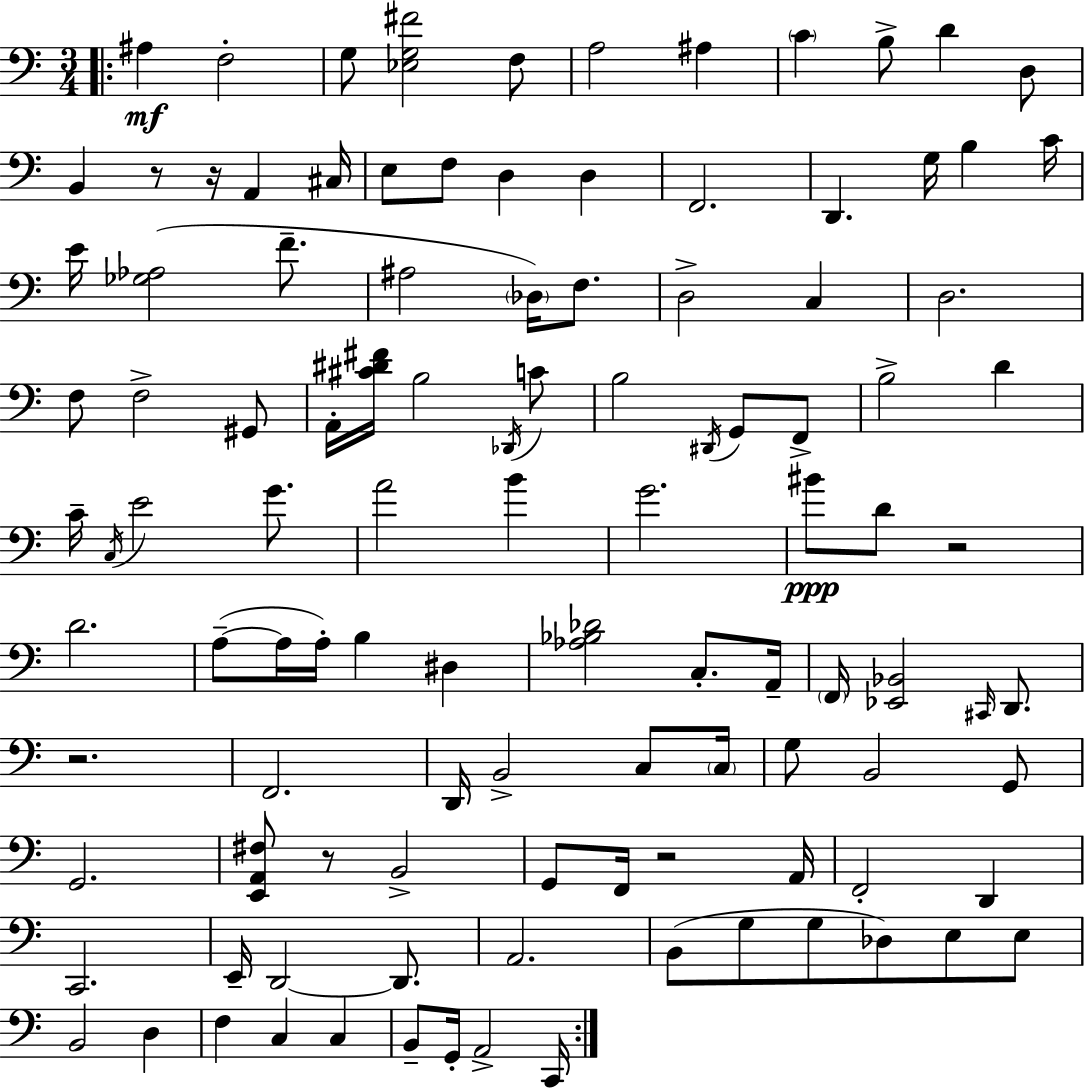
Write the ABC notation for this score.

X:1
T:
M:3/4
L:1/8
K:C clef=bass
|: !mf!^A,2 .F,4 | G, [_E,G,^F]4 =F, | A,4 ^A,2 | C2 !accent!B, D2 D, |
B,,2 z z/2 A,,2 ^C,/2 | E, F, D,2 D,2 | F,,6 | D,,3 G,/2 B,2 C/2 |
E/2 ([_G,_A,]4 !tenuto!F3/2 | ^A,4 _D,/2) F,3/2 | !accent!D,4 C,2 | D,6 |
F, !accent!F,4 ^G,, | .A,,/2 [^C^D^F]/2 B,4 {/_D,,/2} =C | B,4 {/^D,,/2} G,, !accent!F,, | !accent!B,4 D2 |
!tenuto!C/2 {/C,/2} E4 G3/2 | A4 B2 | G6 | !ppp!^B D z4 |
D6 | (!tenuto!A,- A,/2 .A,/2) B,2 ^D,2 | [_A,_B,_D]4 .C,3/2 !tenuto!=A,,/2 | F,,/2 [_E,,_B,,]4 {^C,,/2} D,,3/2 |
z6 | F,,6 | D,,/2 !accent!B,,4 C, C,/2 | G, B,,4 G,, |
G,,6 | [E,,A,,^F,] z !accent!B,,4 | G,, F,,/2 z4 A,,/2 | .F,,4 D,,2 |
C,,6 | !tenuto!E,,/2 D,,4- D,,3/2 | A,,6 | (B,, G, G, _D,) E, E, |
B,,4 D,2 | F,2 C,2 C,2 | !tenuto!B,, .G,,/2 !accent!A,,4 C,,/2 :|